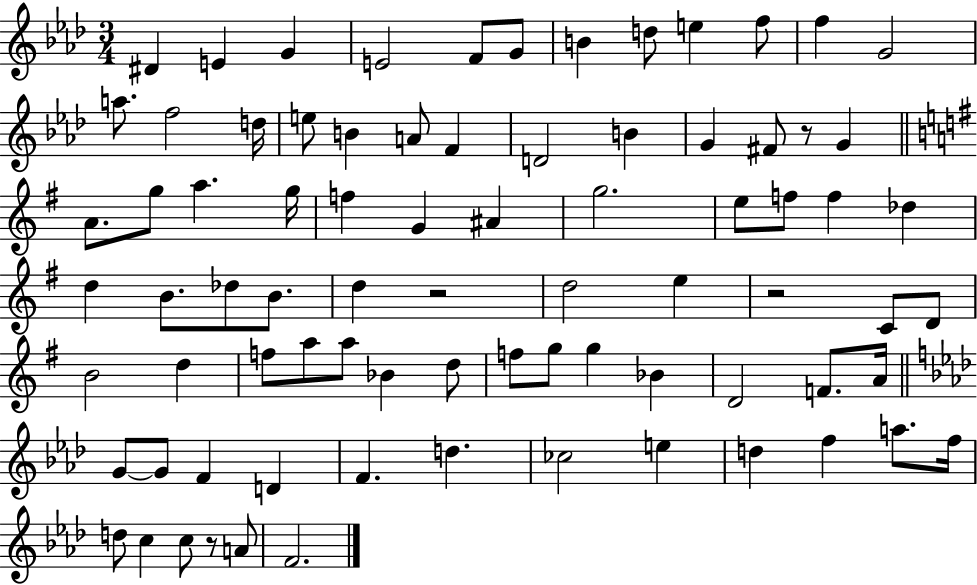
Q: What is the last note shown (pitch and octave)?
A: F4